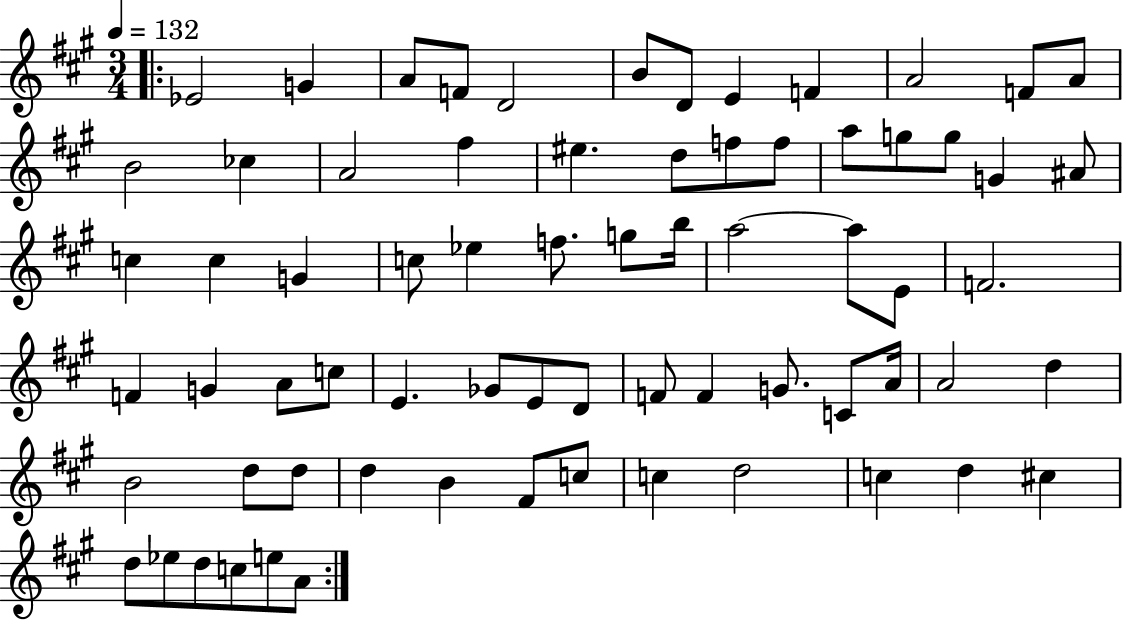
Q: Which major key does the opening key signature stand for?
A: A major